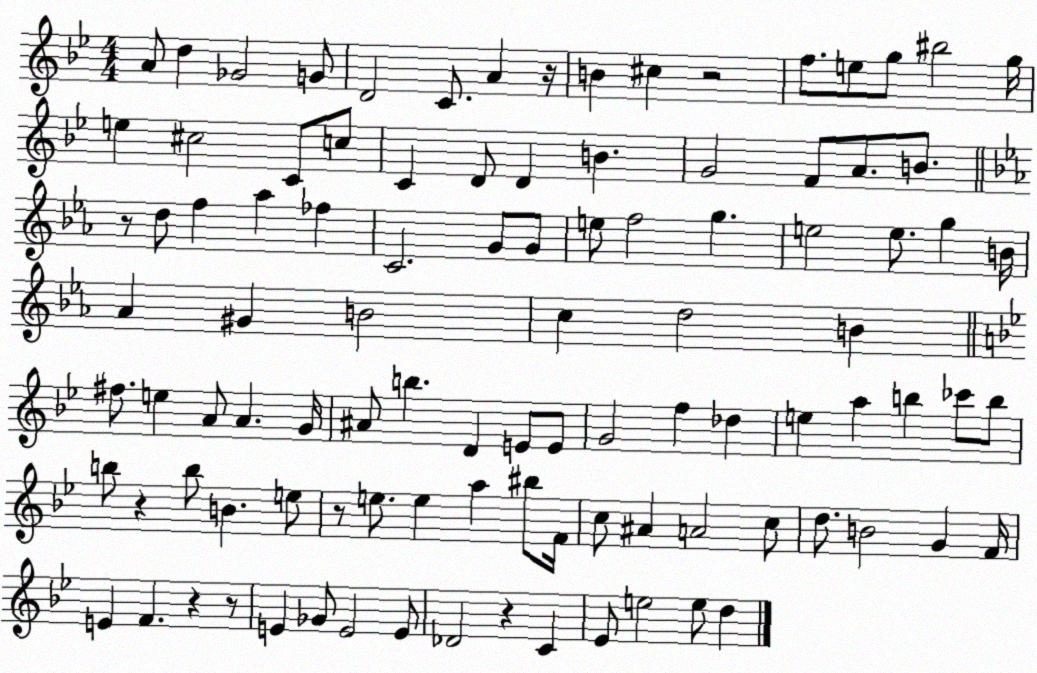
X:1
T:
M:4/4
L:1/8
K:Bb
A d2 _G4 =G | D4 C3/2 A2 z/2 | =B2 ^c2 z4 | f3/2 =e g ^b4 g/2 |
=e2 ^c4 =C =c | C2 D D2 =B3 | G4 F A3/2 =B3/2 ||
K:Cm
z d f2 a2 _f2 | C6 G G | =e f4 g3 | =e4 =e3/2 g2 =B/2 |
A2 ^G2 =B4 | c2 d4 =B2 ||
K:Bb
^f3/2 =e2 A A3 G/2 | ^A =b3 D2 =E =E | G4 f2 _d2 | =e2 a2 =b2 _c' =b |
=b z2 =b =B3 =e | z =e3/2 =e2 a2 ^b F/2 | c ^A2 =A4 c | d3/2 =B4 G2 F/2 |
=E2 F3 z2 z | =E2 _G =E4 =E | _D4 z2 C2 | E =e4 =e d2 |]